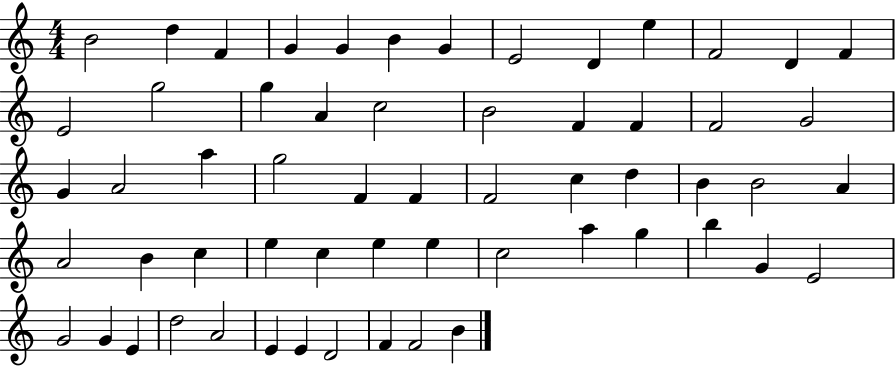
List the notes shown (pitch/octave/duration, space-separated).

B4/h D5/q F4/q G4/q G4/q B4/q G4/q E4/h D4/q E5/q F4/h D4/q F4/q E4/h G5/h G5/q A4/q C5/h B4/h F4/q F4/q F4/h G4/h G4/q A4/h A5/q G5/h F4/q F4/q F4/h C5/q D5/q B4/q B4/h A4/q A4/h B4/q C5/q E5/q C5/q E5/q E5/q C5/h A5/q G5/q B5/q G4/q E4/h G4/h G4/q E4/q D5/h A4/h E4/q E4/q D4/h F4/q F4/h B4/q